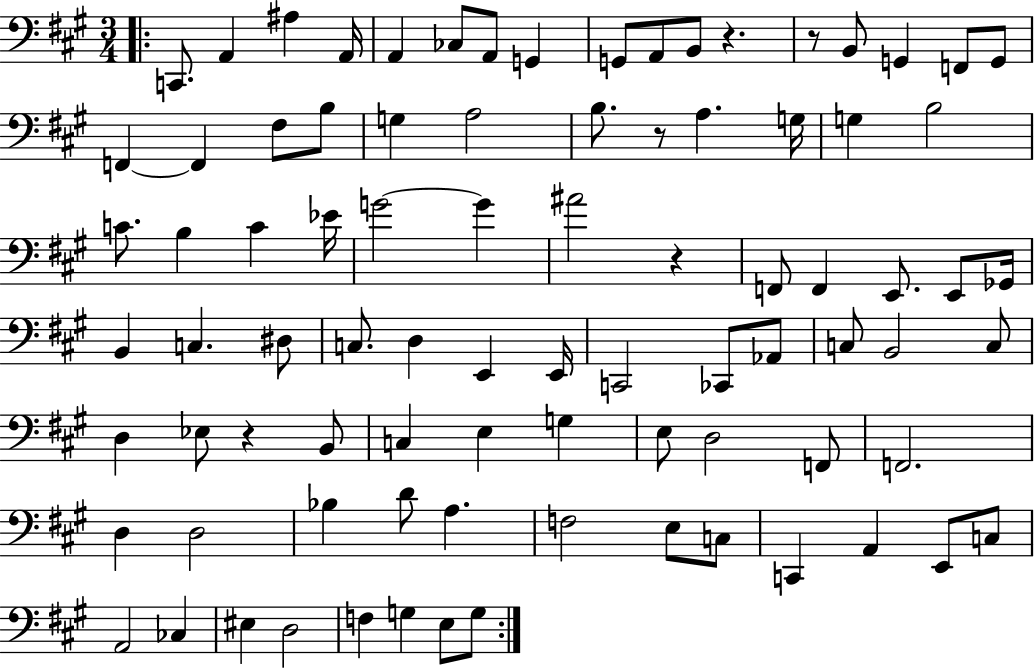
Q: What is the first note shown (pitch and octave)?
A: C2